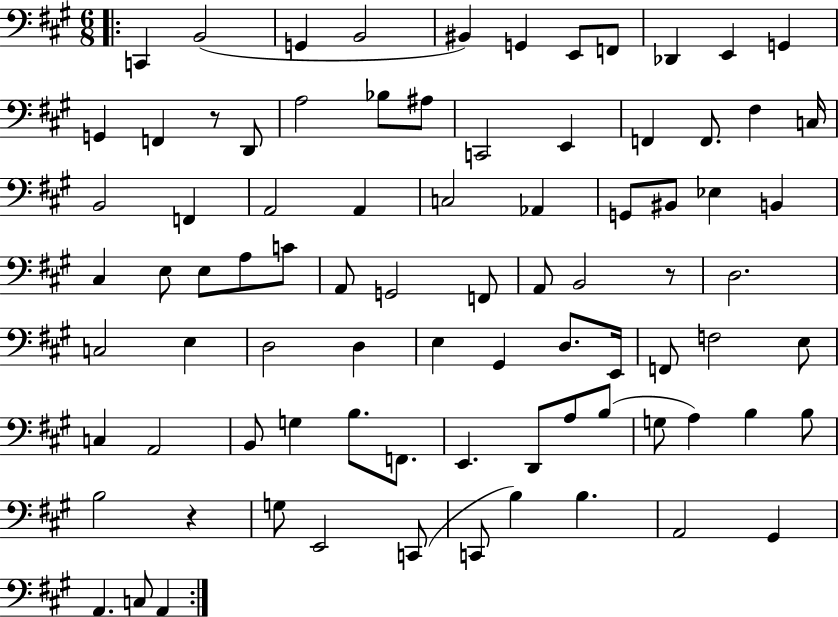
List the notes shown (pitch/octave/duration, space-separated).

C2/q B2/h G2/q B2/h B#2/q G2/q E2/e F2/e Db2/q E2/q G2/q G2/q F2/q R/e D2/e A3/h Bb3/e A#3/e C2/h E2/q F2/q F2/e. F#3/q C3/s B2/h F2/q A2/h A2/q C3/h Ab2/q G2/e B#2/e Eb3/q B2/q C#3/q E3/e E3/e A3/e C4/e A2/e G2/h F2/e A2/e B2/h R/e D3/h. C3/h E3/q D3/h D3/q E3/q G#2/q D3/e. E2/s F2/e F3/h E3/e C3/q A2/h B2/e G3/q B3/e. F2/e. E2/q. D2/e A3/e B3/e G3/e A3/q B3/q B3/e B3/h R/q G3/e E2/h C2/e C2/e B3/q B3/q. A2/h G#2/q A2/q. C3/e A2/q